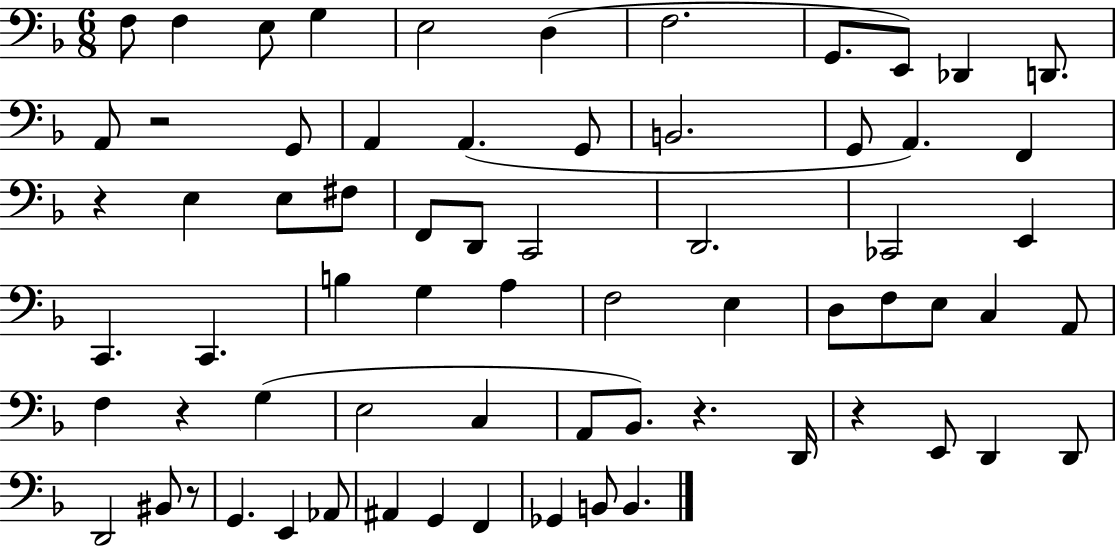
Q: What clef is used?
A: bass